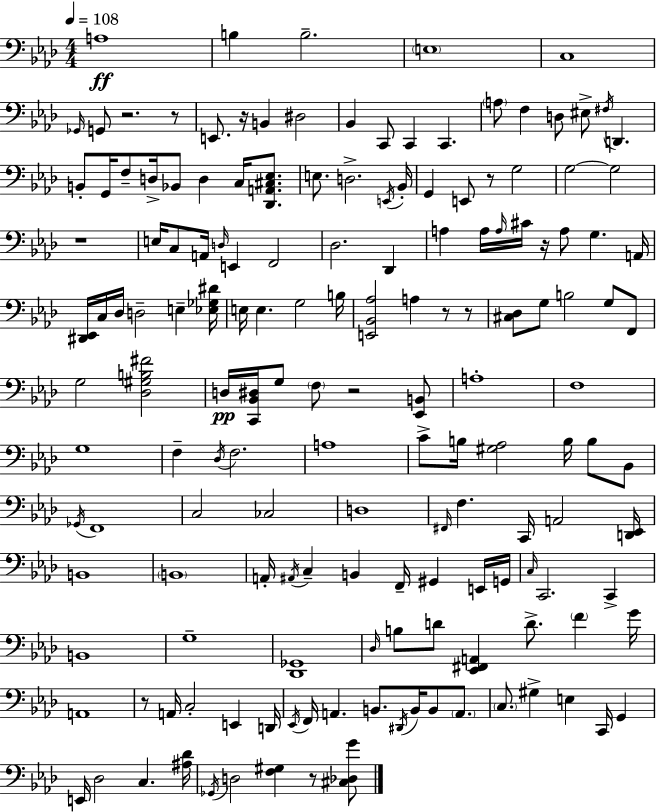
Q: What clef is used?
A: bass